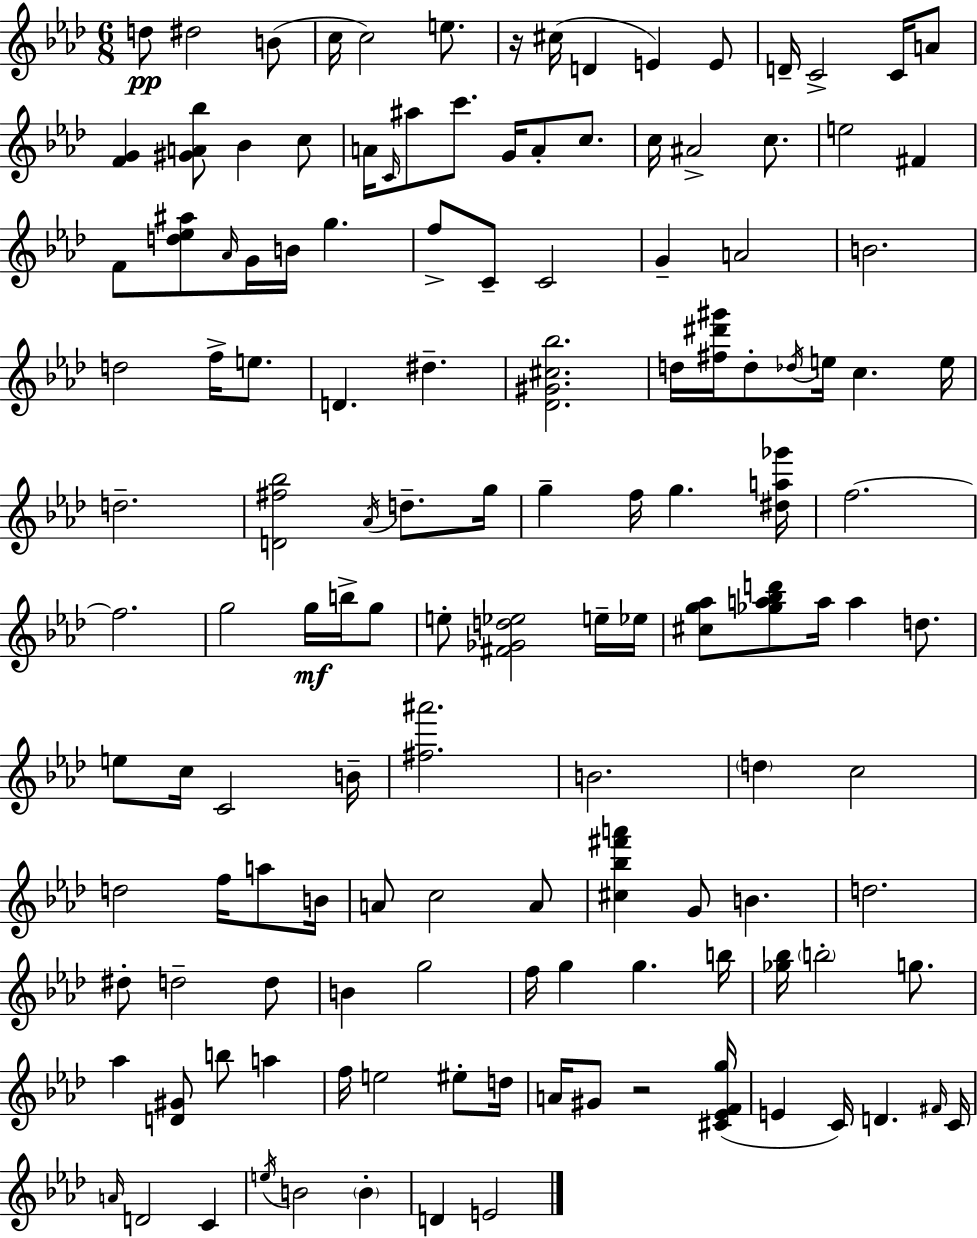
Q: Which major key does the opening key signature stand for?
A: Ab major